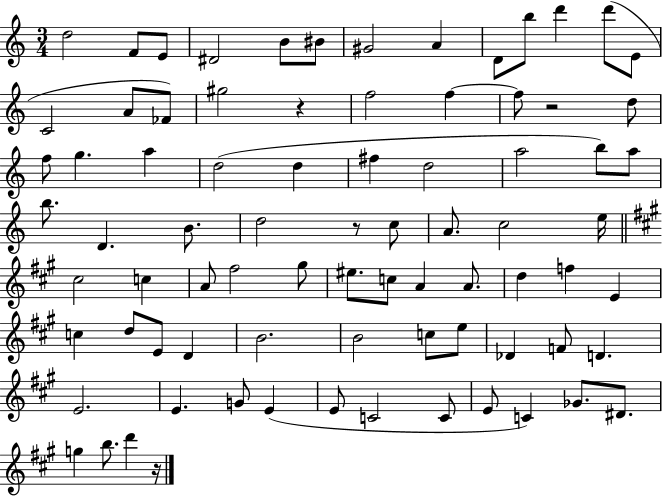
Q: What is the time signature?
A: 3/4